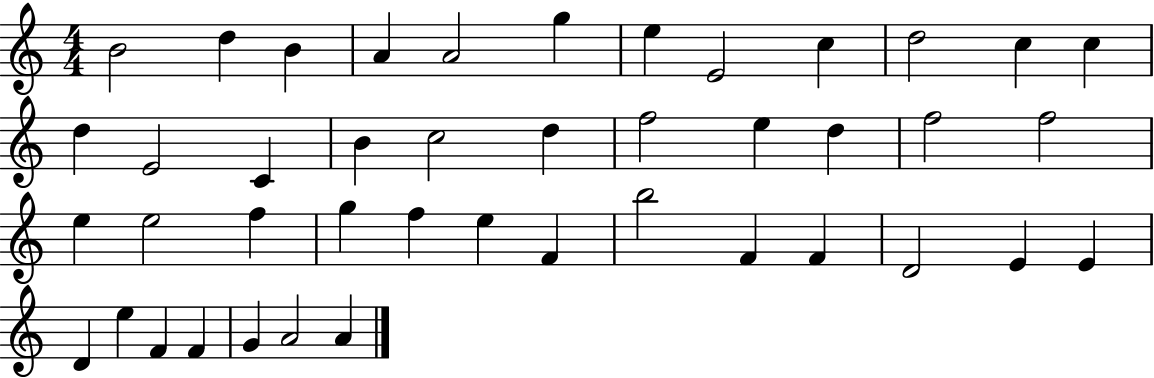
{
  \clef treble
  \numericTimeSignature
  \time 4/4
  \key c \major
  b'2 d''4 b'4 | a'4 a'2 g''4 | e''4 e'2 c''4 | d''2 c''4 c''4 | \break d''4 e'2 c'4 | b'4 c''2 d''4 | f''2 e''4 d''4 | f''2 f''2 | \break e''4 e''2 f''4 | g''4 f''4 e''4 f'4 | b''2 f'4 f'4 | d'2 e'4 e'4 | \break d'4 e''4 f'4 f'4 | g'4 a'2 a'4 | \bar "|."
}